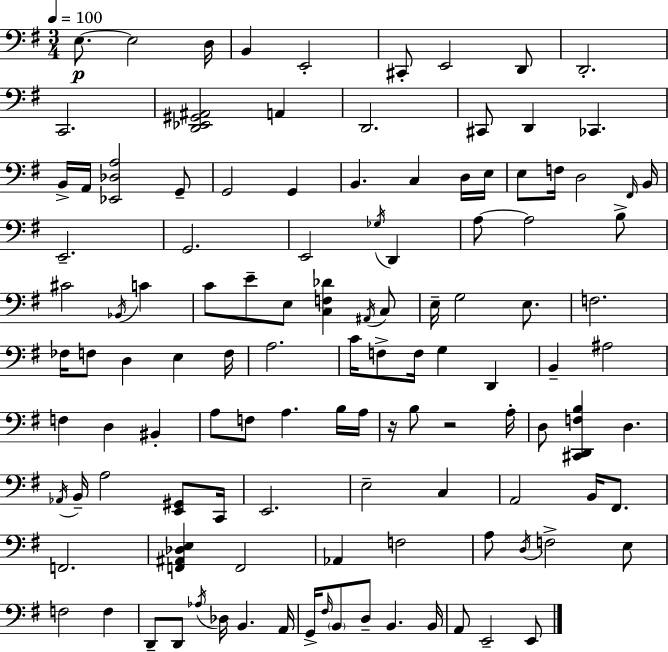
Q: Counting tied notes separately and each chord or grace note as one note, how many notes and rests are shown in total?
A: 117